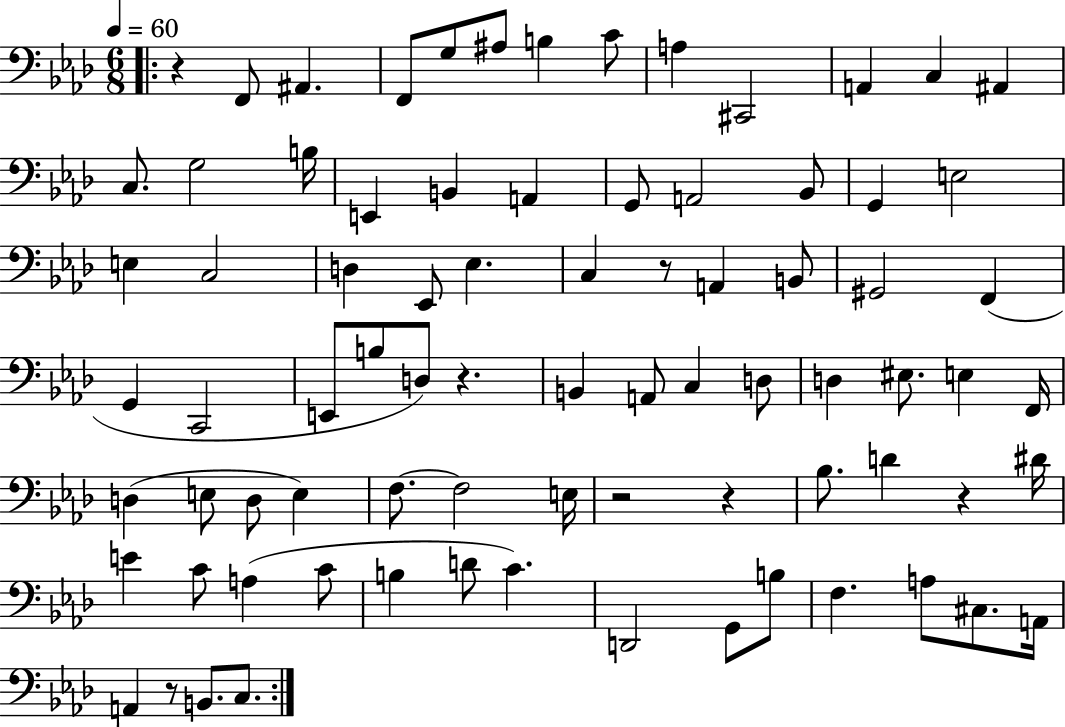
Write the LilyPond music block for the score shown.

{
  \clef bass
  \numericTimeSignature
  \time 6/8
  \key aes \major
  \tempo 4 = 60
  \repeat volta 2 { \bar ".|:" r4 f,8 ais,4. | f,8 g8 ais8 b4 c'8 | a4 cis,2 | a,4 c4 ais,4 | \break c8. g2 b16 | e,4 b,4 a,4 | g,8 a,2 bes,8 | g,4 e2 | \break e4 c2 | d4 ees,8 ees4. | c4 r8 a,4 b,8 | gis,2 f,4( | \break g,4 c,2 | e,8 b8 d8) r4. | b,4 a,8 c4 d8 | d4 eis8. e4 f,16 | \break d4( e8 d8 e4) | f8.~ f2 e16 | r2 r4 | bes8. d'4 r4 dis'16 | \break e'4 c'8 a4( c'8 | b4 d'8 c'4.) | d,2 g,8 b8 | f4. a8 cis8. a,16 | \break a,4 r8 b,8. c8. | }
}